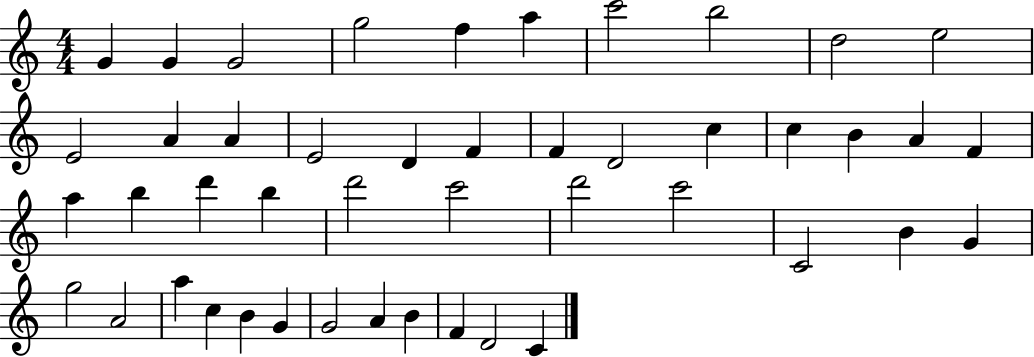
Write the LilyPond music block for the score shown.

{
  \clef treble
  \numericTimeSignature
  \time 4/4
  \key c \major
  g'4 g'4 g'2 | g''2 f''4 a''4 | c'''2 b''2 | d''2 e''2 | \break e'2 a'4 a'4 | e'2 d'4 f'4 | f'4 d'2 c''4 | c''4 b'4 a'4 f'4 | \break a''4 b''4 d'''4 b''4 | d'''2 c'''2 | d'''2 c'''2 | c'2 b'4 g'4 | \break g''2 a'2 | a''4 c''4 b'4 g'4 | g'2 a'4 b'4 | f'4 d'2 c'4 | \break \bar "|."
}